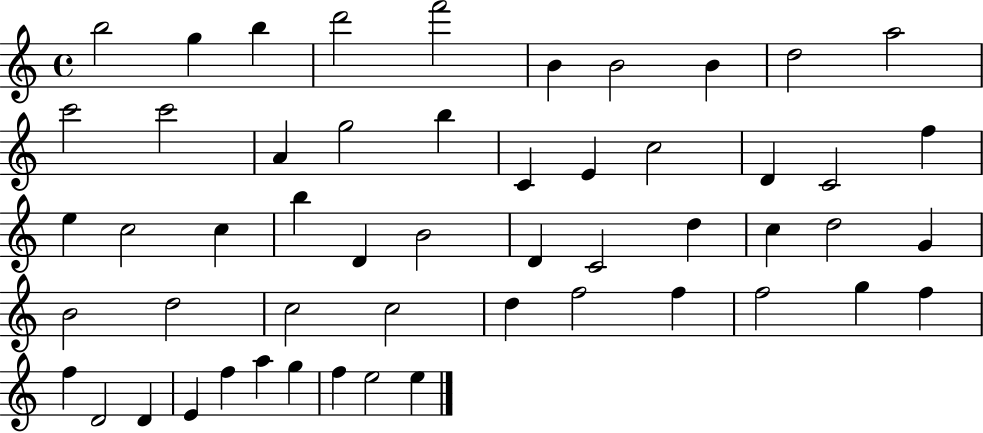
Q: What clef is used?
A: treble